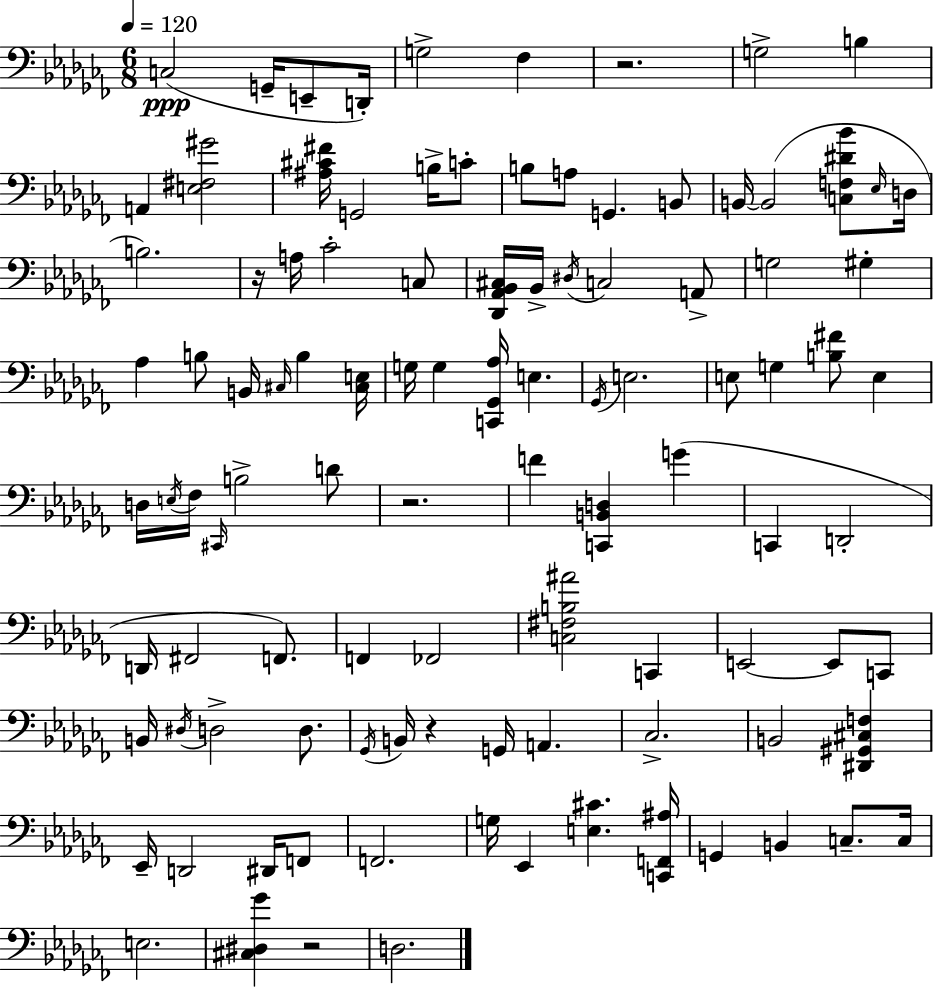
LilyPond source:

{
  \clef bass
  \numericTimeSignature
  \time 6/8
  \key aes \minor
  \tempo 4 = 120
  c2(\ppp g,16-- e,8-- d,16-.) | g2-> fes4 | r2. | g2-> b4 | \break a,4 <e fis gis'>2 | <ais cis' fis'>16 g,2 b16-> c'8-. | b8 a8 g,4. b,8 | b,16~ b,2( <c f dis' bes'>8 \grace { ees16 } d16 | \break b2.) | r16 a16 ces'2-. c8 | <des, aes, bes, cis>16 bes,16-> \acciaccatura { dis16 } c2 a,8-> | g2 gis4-. | \break aes4 b8 b,16 \grace { cis16 } b4 <cis e>16 | g16 g4 <c, ges, aes>16 e4. | \acciaccatura { ges,16 } e2. | e8 g4 <b fis'>8 e4 | \break d16 \acciaccatura { e16 } fes16 \grace { cis,16 } b2-> d'8 | r2. | f'4 <c, b, d>4 g'4( | c,4 d,2-. | \break d,16 fis,2 f,8.) | f,4 fes,2 | <c fis b ais'>2 c,4 | e,2~ e,8 c,8 | \break b,16 \acciaccatura { dis16 } d2-> d8. | \acciaccatura { ges,16 } b,16 r4 g,16 a,4. | ces2.-> | b,2 <dis, gis, cis f>4 | \break ees,16-- d,2 dis,16 f,8 | f,2. | g16 ees,4 <e cis'>4. <c, f, ais>16 | g,4 b,4 c8.-- c16 | \break e2. | <cis dis ges'>4 r2 | d2. | \bar "|."
}